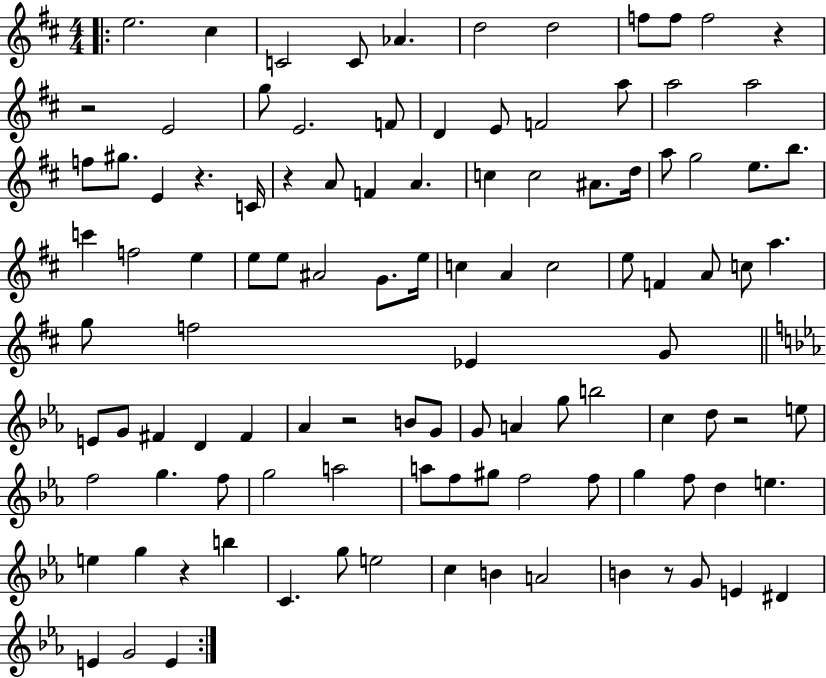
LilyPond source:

{
  \clef treble
  \numericTimeSignature
  \time 4/4
  \key d \major
  \repeat volta 2 { \bar ".|:" e''2. cis''4 | c'2 c'8 aes'4. | d''2 d''2 | f''8 f''8 f''2 r4 | \break r2 e'2 | g''8 e'2. f'8 | d'4 e'8 f'2 a''8 | a''2 a''2 | \break f''8 gis''8. e'4 r4. c'16 | r4 a'8 f'4 a'4. | c''4 c''2 ais'8. d''16 | a''8 g''2 e''8. b''8. | \break c'''4 f''2 e''4 | e''8 e''8 ais'2 g'8. e''16 | c''4 a'4 c''2 | e''8 f'4 a'8 c''8 a''4. | \break g''8 f''2 ees'4 g'8 | \bar "||" \break \key ees \major e'8 g'8 fis'4 d'4 fis'4 | aes'4 r2 b'8 g'8 | g'8 a'4 g''8 b''2 | c''4 d''8 r2 e''8 | \break f''2 g''4. f''8 | g''2 a''2 | a''8 f''8 gis''8 f''2 f''8 | g''4 f''8 d''4 e''4. | \break e''4 g''4 r4 b''4 | c'4. g''8 e''2 | c''4 b'4 a'2 | b'4 r8 g'8 e'4 dis'4 | \break e'4 g'2 e'4 | }
}